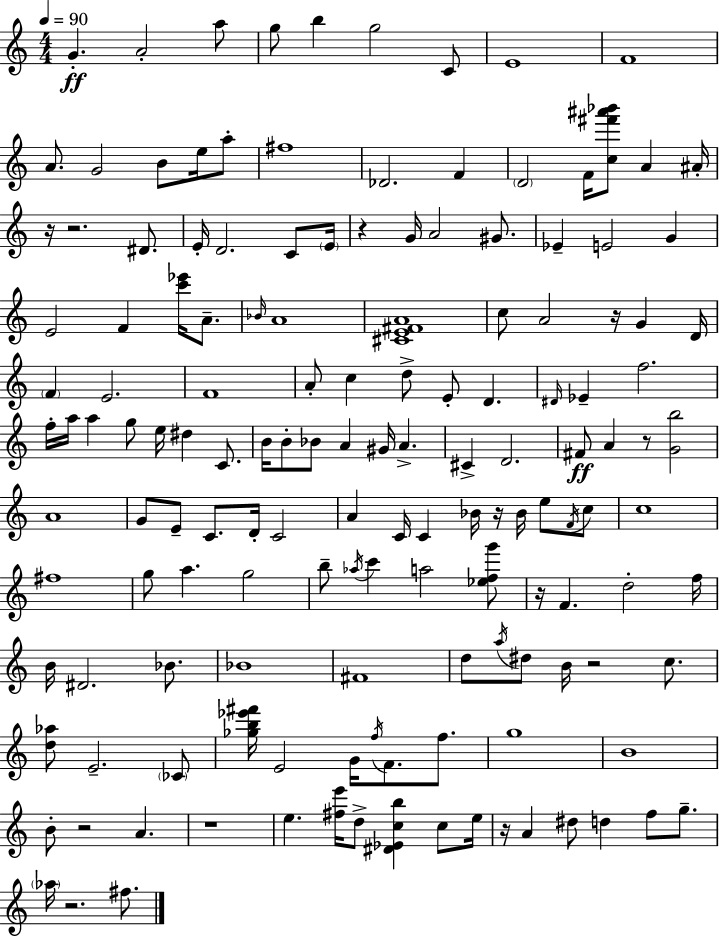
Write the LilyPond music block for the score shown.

{
  \clef treble
  \numericTimeSignature
  \time 4/4
  \key a \minor
  \tempo 4 = 90
  g'4.-.\ff a'2-. a''8 | g''8 b''4 g''2 c'8 | e'1 | f'1 | \break a'8. g'2 b'8 e''16 a''8-. | fis''1 | des'2. f'4 | \parenthesize d'2 f'16 <c'' fis''' ais''' bes'''>8 a'4 ais'16-. | \break r16 r2. dis'8. | e'16-. d'2. c'8 \parenthesize e'16 | r4 g'16 a'2 gis'8. | ees'4-- e'2 g'4 | \break e'2 f'4 <c''' ees'''>16 a'8.-- | \grace { bes'16 } a'1 | <cis' e' fis' a'>1 | c''8 a'2 r16 g'4 d'16 | \break \parenthesize f'4 e'2. | f'1 | a'8-. c''4 d''8-> e'8-. d'4. | \grace { dis'16 } ees'4-- f''2. | \break f''16-. a''16 a''4 g''8 e''16 dis''4 c'8. | b'16 b'8-. bes'8 a'4 gis'16 a'4.-> | cis'4-> d'2. | fis'8\ff a'4 r8 <g' b''>2 | \break a'1 | g'8 e'8-- c'8. d'16-. c'2 | a'4 c'16 c'4 bes'16 r16 bes'16 e''8 \acciaccatura { f'16 } c''8 | c''1 | \break fis''1 | g''8 a''4. g''2 | b''8-- \acciaccatura { aes''16 } c'''4 a''2 <ees'' f'' g'''>8 | r16 f'4. d''2-. f''16 | \break b'16 dis'2. bes'8. | bes'1 | fis'1 | d''8 \acciaccatura { a''16 } dis''8 b'16 r2 c''8. | \break <d'' aes''>8 e'2.-- \parenthesize ces'8 | <ges'' b'' ees''' fis'''>16 e'2 g'16 \acciaccatura { f''16 } f'8. f''8. | g''1 | b'1 | \break b'8-. r2 a'4. | r1 | e''4. <fis'' e'''>16 d''8-> <dis' ees' c'' b''>4 c''8 e''16 | r16 a'4 dis''8 d''4 f''8 g''8.-- | \break \parenthesize aes''16 r2. fis''8. | \bar "|."
}